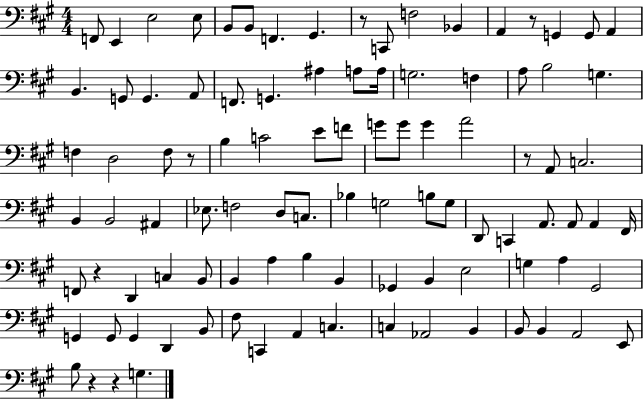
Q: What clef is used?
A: bass